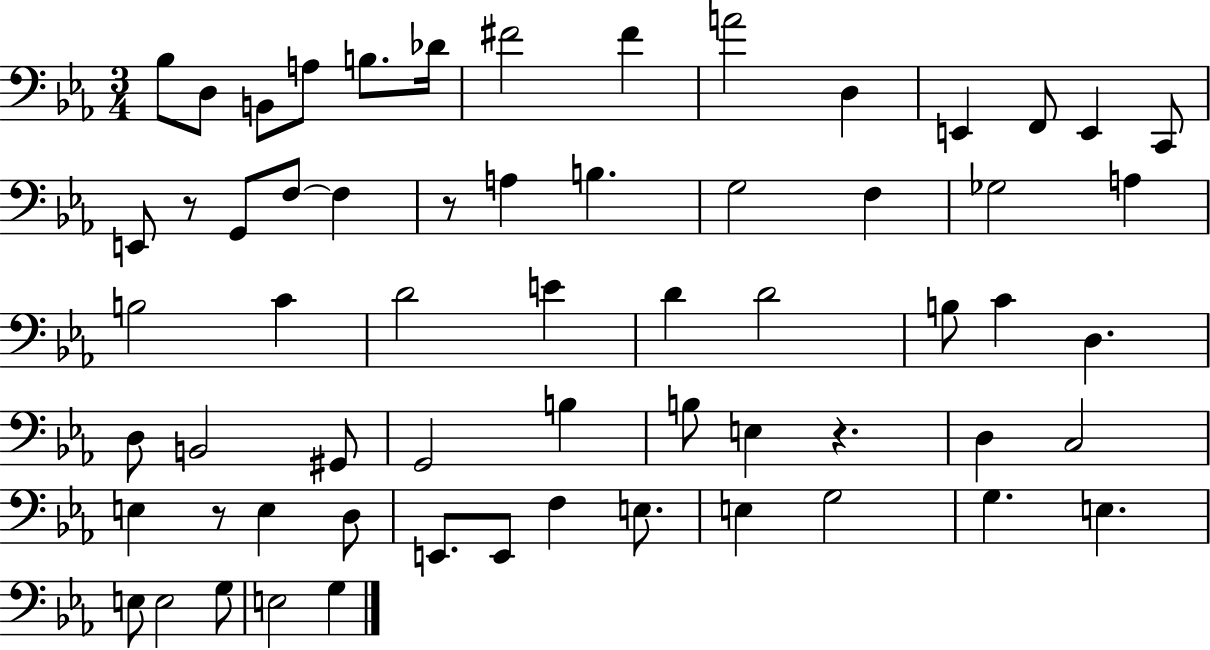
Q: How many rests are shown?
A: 4